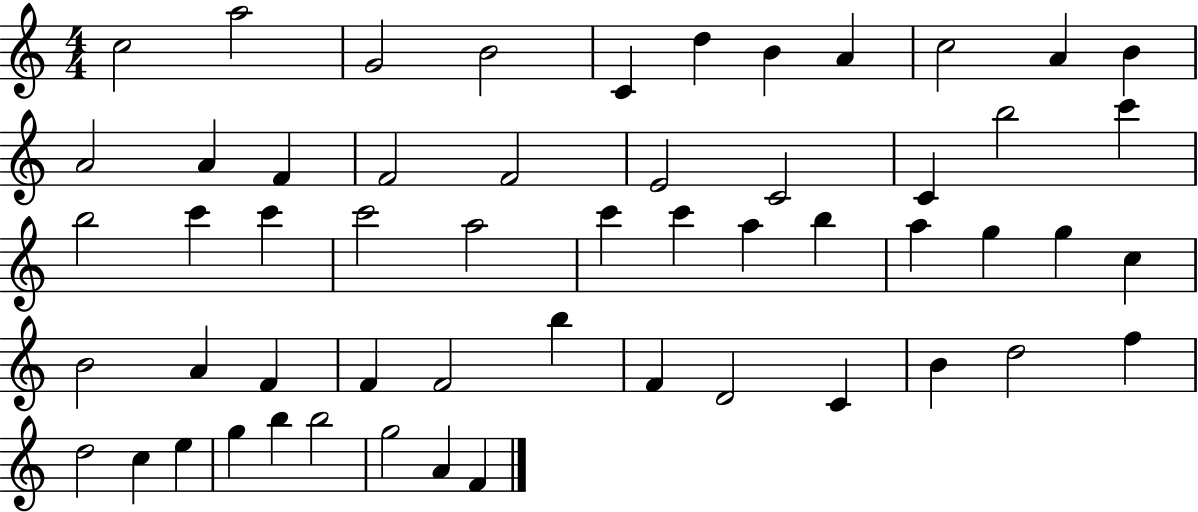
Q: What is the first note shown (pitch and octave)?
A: C5